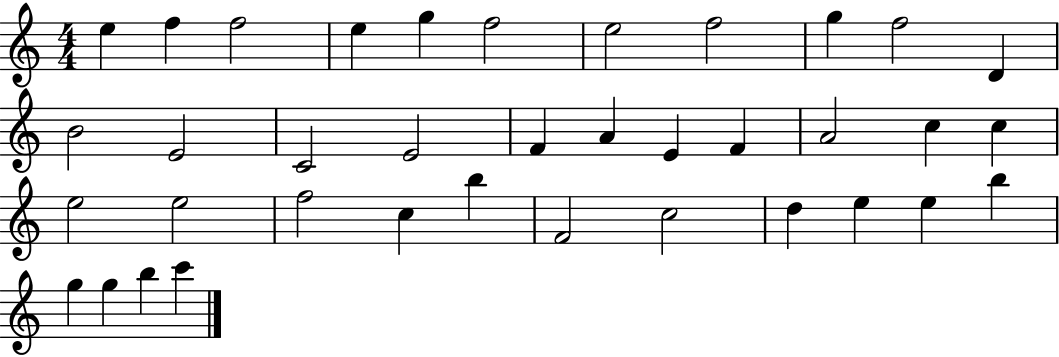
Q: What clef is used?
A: treble